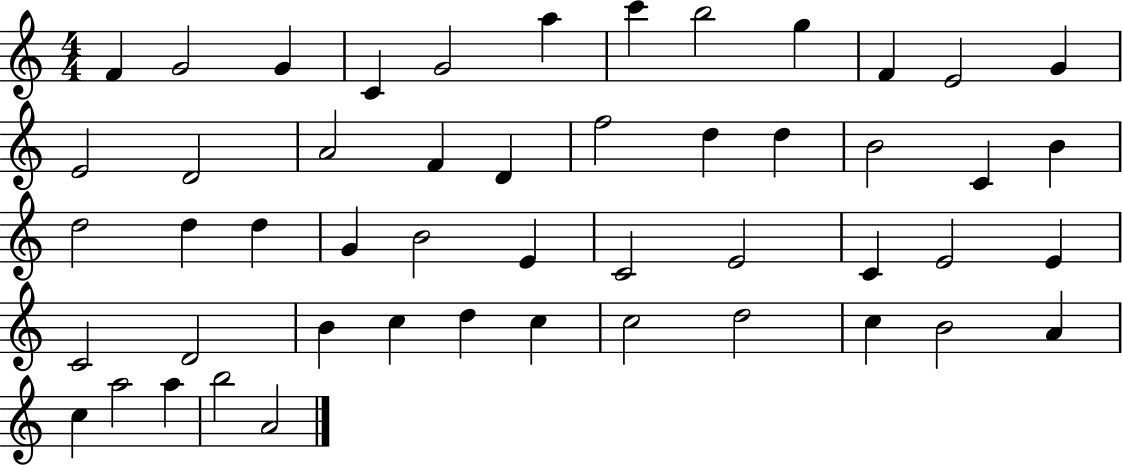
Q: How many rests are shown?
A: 0